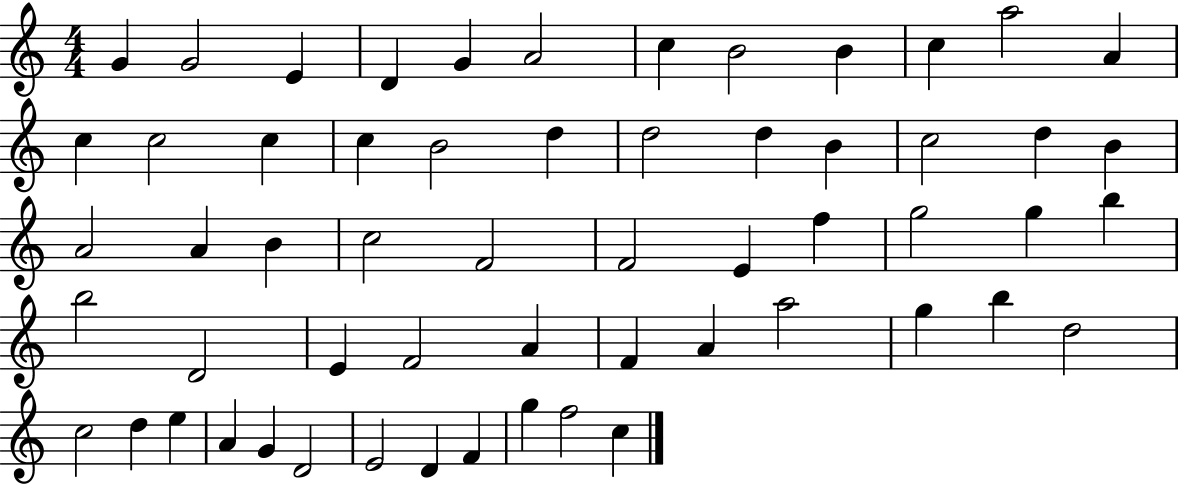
X:1
T:
M:4/4
L:1/8
K:C
G2 G4 E2 | D2 G2 A4 | c2 B4 B2 | c2 a4 A2 |
c2 c4 c2 | c2 B4 d2 | d4 d2 B2 | c4 d2 B2 |
A4 A2 B2 | c4 F4 | F4 E2 f2 | g4 g2 b2 |
b4 D4 | E2 F4 A2 | F2 A2 a4 | g2 b2 d4 |
c4 d2 e2 | A2 G2 D4 | E4 D2 F2 | g2 f4 c2 |]